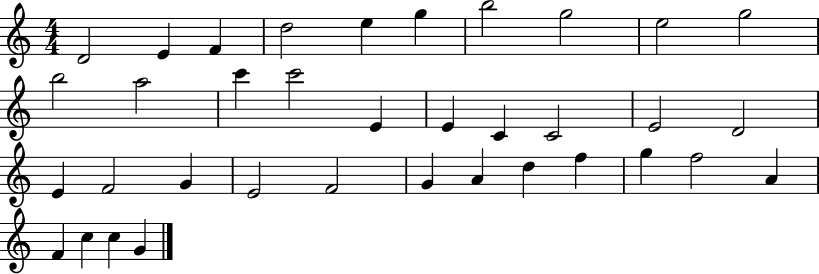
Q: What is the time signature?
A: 4/4